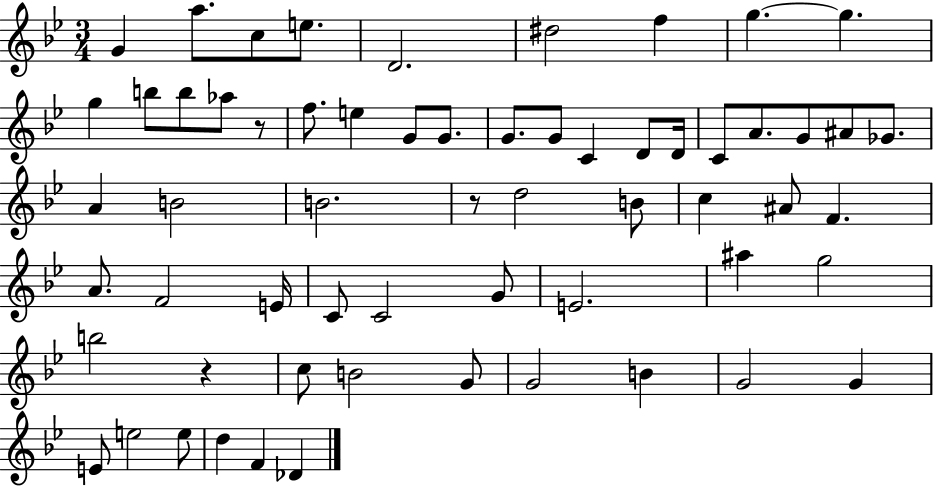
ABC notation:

X:1
T:
M:3/4
L:1/8
K:Bb
G2 a3/2 c =e3/2 | D6 | ^d4 f2 | g3- g3 |
g2 =b =b _a z | f3/2 =e2 G G3/2 | G3/2 G C2 D D/2 | C A3/2 G ^A _G3/2 |
A2 =B4 | =B6 | z d4 =B | c2 ^A F3 |
A3/2 F4 =E/2 | C C4 G | =E6 | ^a2 g4 |
=b4 z2 | c =B4 G | G4 =B2 | G4 G2 |
=E =e4 =e | d2 F2 _D2 |]